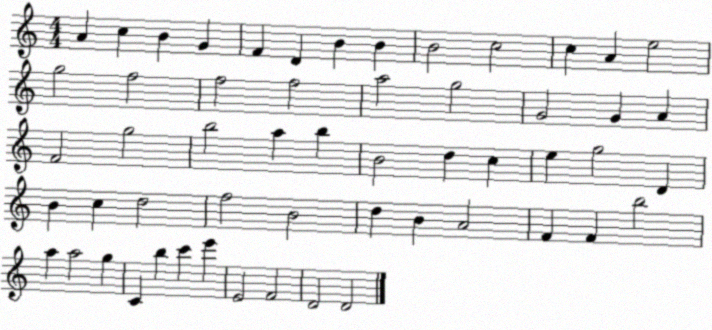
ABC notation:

X:1
T:
M:4/4
L:1/8
K:C
A2 c2 B2 G2 | F2 D2 B2 B2 | B4 c4 | c2 A2 e4 |
g4 f4 | f4 f4 | a4 g4 | G4 G2 A2 |
F4 g4 | b4 a2 b2 | B4 d2 c2 | e2 g4 D2 |
B2 c2 d4 | f4 B4 | d2 B2 A4 | F2 F2 b4 |
a2 a4 g2 | C2 b2 c'2 e'2 | E4 F4 | D4 D4 |]